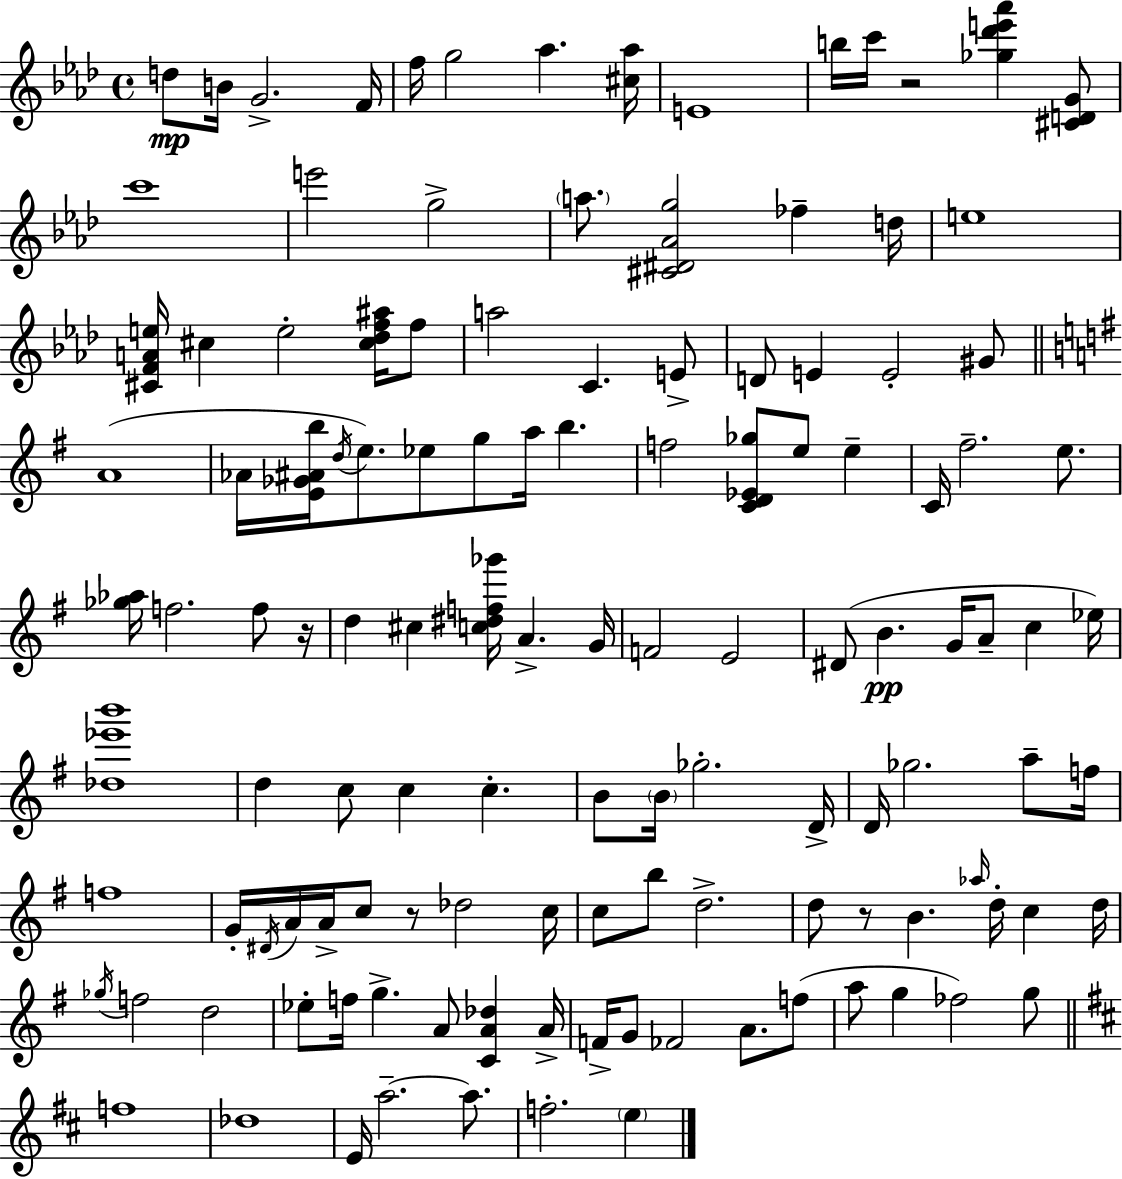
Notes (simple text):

D5/e B4/s G4/h. F4/s F5/s G5/h Ab5/q. [C#5,Ab5]/s E4/w B5/s C6/s R/h [Gb5,Db6,E6,Ab6]/q [C#4,D4,G4]/e C6/w E6/h G5/h A5/e. [C#4,D#4,Ab4,G5]/h Fb5/q D5/s E5/w [C#4,F4,A4,E5]/s C#5/q E5/h [C#5,Db5,F5,A#5]/s F5/e A5/h C4/q. E4/e D4/e E4/q E4/h G#4/e A4/w Ab4/s [E4,Gb4,A#4,B5]/s {D5/s} E5/e. Eb5/e G5/e A5/s B5/q. F5/h [C4,D4,Eb4,Gb5]/e E5/e E5/q C4/s F#5/h. E5/e. [Gb5,Ab5]/s F5/h. F5/e R/s D5/q C#5/q [C5,D#5,F5,Gb6]/s A4/q. G4/s F4/h E4/h D#4/e B4/q. G4/s A4/e C5/q Eb5/s [Db5,Eb6,B6]/w D5/q C5/e C5/q C5/q. B4/e B4/s Gb5/h. D4/s D4/s Gb5/h. A5/e F5/s F5/w G4/s {D#4/s} A4/s A4/s C5/e R/e Db5/h C5/s C5/e B5/e D5/h. D5/e R/e B4/q. {Ab5/s} D5/s C5/q D5/s {Gb5/s} F5/h D5/h Eb5/e F5/s G5/q. A4/e [C4,A4,Db5]/q A4/s F4/s G4/e Fb4/h A4/e. F5/e A5/e G5/q Fb5/h G5/e F5/w Db5/w E4/s A5/h. A5/e. F5/h. E5/q